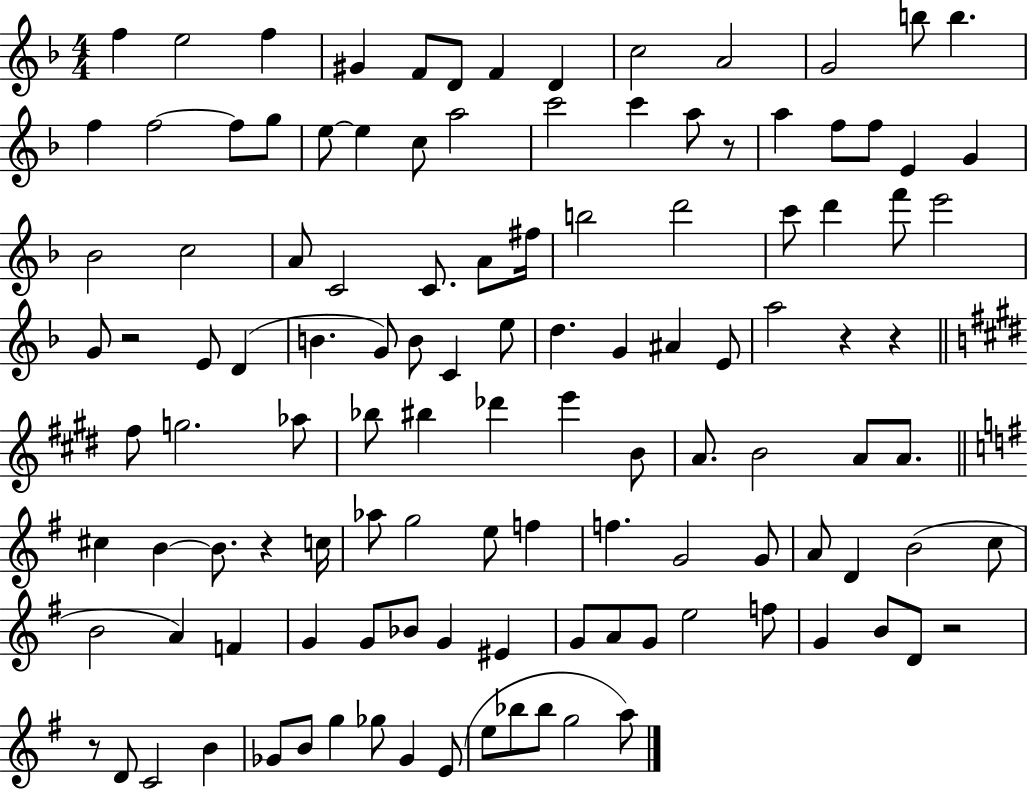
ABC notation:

X:1
T:
M:4/4
L:1/8
K:F
f2 e4 f2 | ^G2 F D F2 D2 | c4 A4 | G4 =b =b3 |
f2 f4- f g | e- e2 c a4 | c'4 c'2 a z | a2 f f E2 G2 |
B4 c4 | A C4 C3/2 A ^f/2 | =b4 d'4 | c' d'2 f' e'4 |
G z4 E (D2 | =B3 G) =B C2 e | d3 G2 ^A2 E | a4 z2 z2 ||
K:E
f =g6 _a | _b ^b2 _d'2 e'2 =B | A3/2 B4 A A3/2 ||
K:G
^c2 B2- B3/2 z2 =c/2 | _a g4 e =f2 | =f3 G4 G | A D2 (B4 c |
B4 A2) =F2 | G2 G _B G2 ^E2 | G A G e4 =f | G2 B D z4 |
z D C4 B2 | _G B =g2 _g _G2 (E | e _b _b g4 a) |]